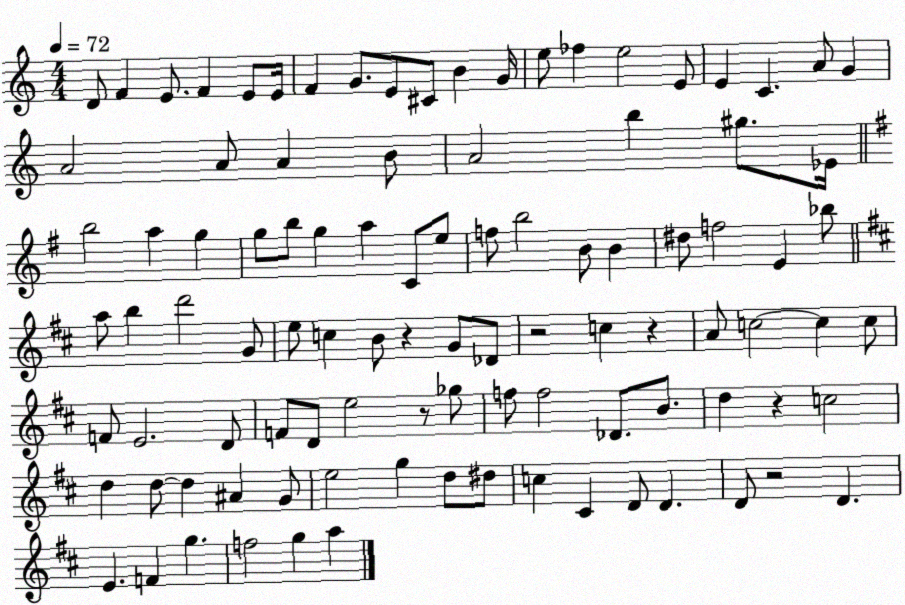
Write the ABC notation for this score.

X:1
T:
M:4/4
L:1/8
Q:1/4=72
K:C
D F2 E3/2 F2 E E/2 | F2 G3/2 E ^C B2 G/2 | e _f2 e4 E | E2 C3 A G2 |
A4 A A2 B | A4 b2 ^g3/2 _E/2 ||
K:G
b4 a2 g2 | g b g2 a2 C e | =f b4 B B2 | ^d =f4 E2 _b ||
K:D
a b2 d'4 G | e =c2 B z2 G _D | z4 =c2 z2 | A =c4- =c2 =c |
=F E6 D | =F D e4 z _g | =f =f4 _D3/2 B3/2 | d2 z2 =c4 |
d2 d- d2 ^A2 G | e4 g2 d ^d | =c2 ^C2 D D3 | D z4 D3 |
E3 =F2 g3 | =f4 g2 a2 |]